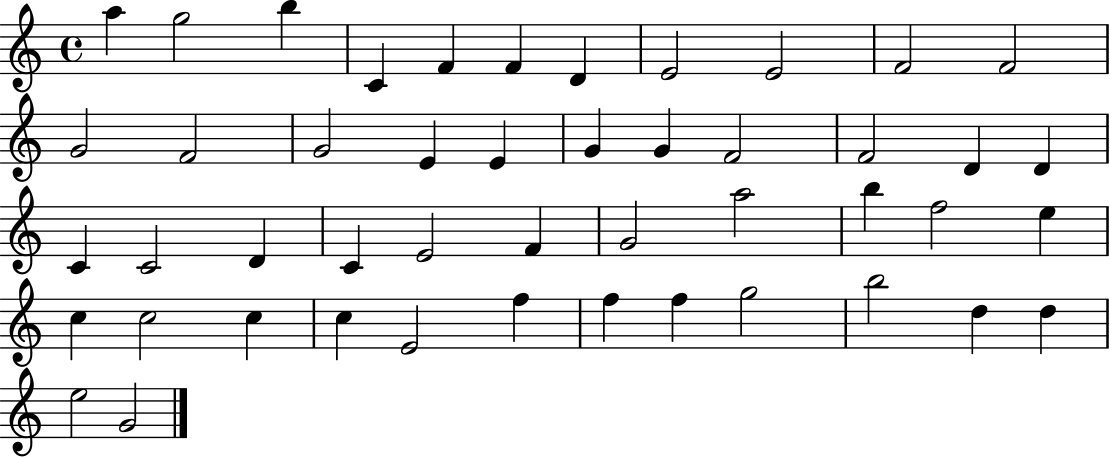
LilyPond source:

{
  \clef treble
  \time 4/4
  \defaultTimeSignature
  \key c \major
  a''4 g''2 b''4 | c'4 f'4 f'4 d'4 | e'2 e'2 | f'2 f'2 | \break g'2 f'2 | g'2 e'4 e'4 | g'4 g'4 f'2 | f'2 d'4 d'4 | \break c'4 c'2 d'4 | c'4 e'2 f'4 | g'2 a''2 | b''4 f''2 e''4 | \break c''4 c''2 c''4 | c''4 e'2 f''4 | f''4 f''4 g''2 | b''2 d''4 d''4 | \break e''2 g'2 | \bar "|."
}